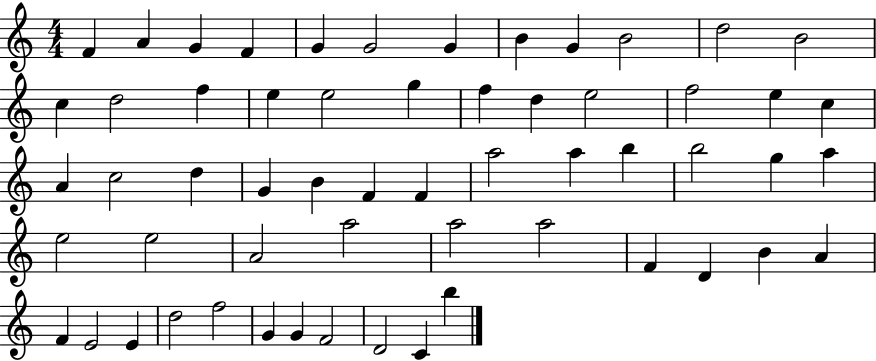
F4/q A4/q G4/q F4/q G4/q G4/h G4/q B4/q G4/q B4/h D5/h B4/h C5/q D5/h F5/q E5/q E5/h G5/q F5/q D5/q E5/h F5/h E5/q C5/q A4/q C5/h D5/q G4/q B4/q F4/q F4/q A5/h A5/q B5/q B5/h G5/q A5/q E5/h E5/h A4/h A5/h A5/h A5/h F4/q D4/q B4/q A4/q F4/q E4/h E4/q D5/h F5/h G4/q G4/q F4/h D4/h C4/q B5/q